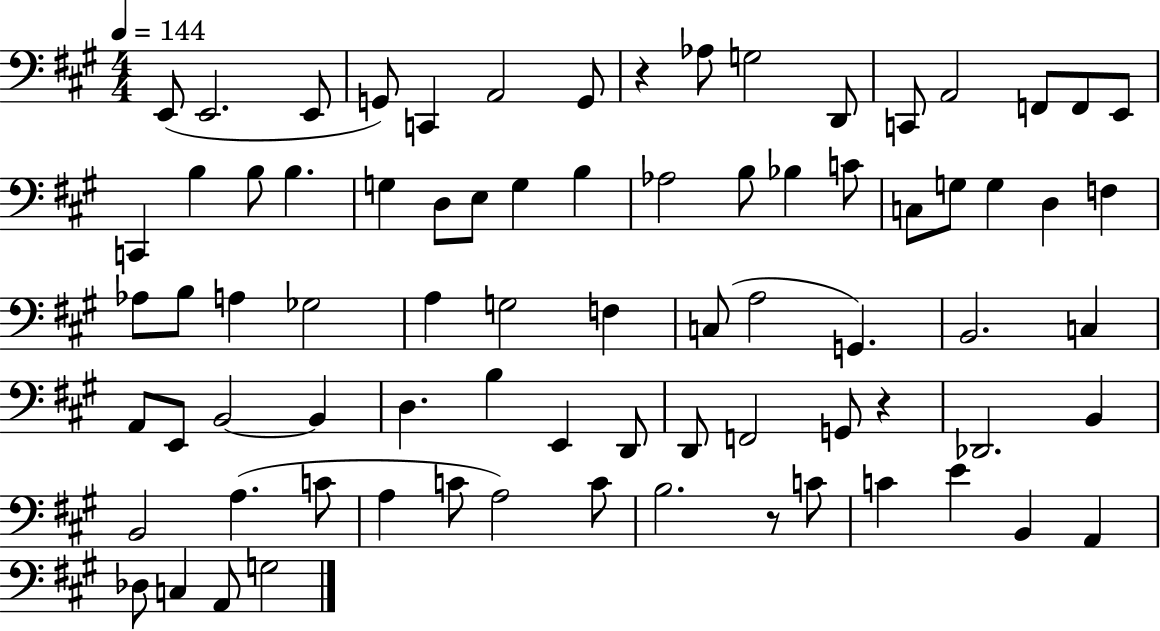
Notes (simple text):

E2/e E2/h. E2/e G2/e C2/q A2/h G2/e R/q Ab3/e G3/h D2/e C2/e A2/h F2/e F2/e E2/e C2/q B3/q B3/e B3/q. G3/q D3/e E3/e G3/q B3/q Ab3/h B3/e Bb3/q C4/e C3/e G3/e G3/q D3/q F3/q Ab3/e B3/e A3/q Gb3/h A3/q G3/h F3/q C3/e A3/h G2/q. B2/h. C3/q A2/e E2/e B2/h B2/q D3/q. B3/q E2/q D2/e D2/e F2/h G2/e R/q Db2/h. B2/q B2/h A3/q. C4/e A3/q C4/e A3/h C4/e B3/h. R/e C4/e C4/q E4/q B2/q A2/q Db3/e C3/q A2/e G3/h